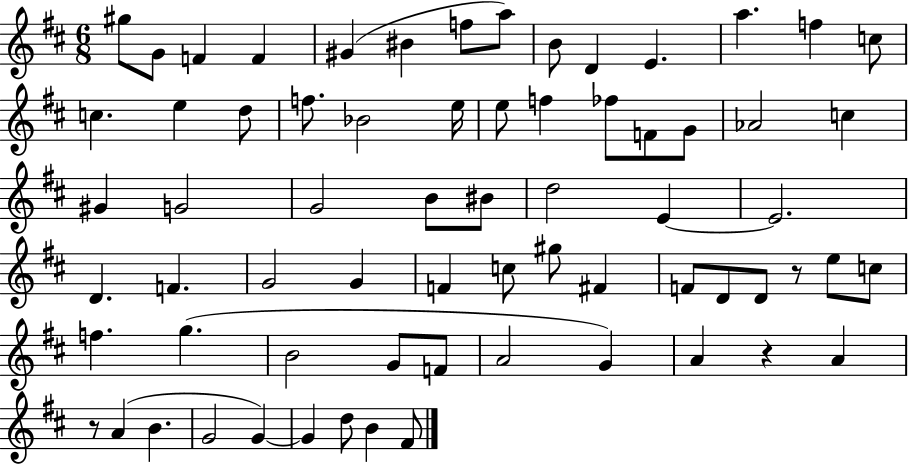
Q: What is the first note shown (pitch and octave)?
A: G#5